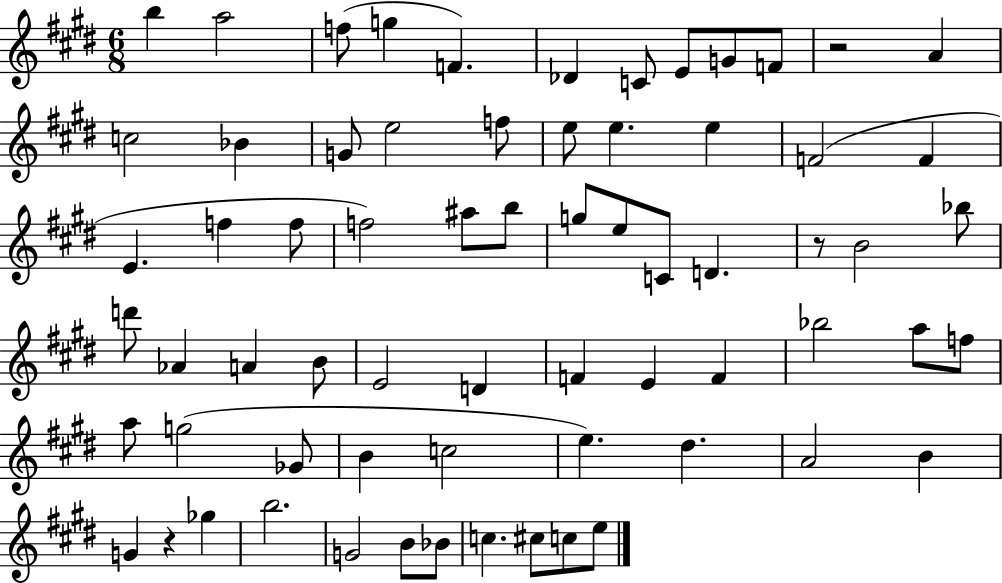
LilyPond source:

{
  \clef treble
  \numericTimeSignature
  \time 6/8
  \key e \major
  b''4 a''2 | f''8( g''4 f'4.) | des'4 c'8 e'8 g'8 f'8 | r2 a'4 | \break c''2 bes'4 | g'8 e''2 f''8 | e''8 e''4. e''4 | f'2( f'4 | \break e'4. f''4 f''8 | f''2) ais''8 b''8 | g''8 e''8 c'8 d'4. | r8 b'2 bes''8 | \break d'''8 aes'4 a'4 b'8 | e'2 d'4 | f'4 e'4 f'4 | bes''2 a''8 f''8 | \break a''8 g''2( ges'8 | b'4 c''2 | e''4.) dis''4. | a'2 b'4 | \break g'4 r4 ges''4 | b''2. | g'2 b'8 bes'8 | c''4. cis''8 c''8 e''8 | \break \bar "|."
}